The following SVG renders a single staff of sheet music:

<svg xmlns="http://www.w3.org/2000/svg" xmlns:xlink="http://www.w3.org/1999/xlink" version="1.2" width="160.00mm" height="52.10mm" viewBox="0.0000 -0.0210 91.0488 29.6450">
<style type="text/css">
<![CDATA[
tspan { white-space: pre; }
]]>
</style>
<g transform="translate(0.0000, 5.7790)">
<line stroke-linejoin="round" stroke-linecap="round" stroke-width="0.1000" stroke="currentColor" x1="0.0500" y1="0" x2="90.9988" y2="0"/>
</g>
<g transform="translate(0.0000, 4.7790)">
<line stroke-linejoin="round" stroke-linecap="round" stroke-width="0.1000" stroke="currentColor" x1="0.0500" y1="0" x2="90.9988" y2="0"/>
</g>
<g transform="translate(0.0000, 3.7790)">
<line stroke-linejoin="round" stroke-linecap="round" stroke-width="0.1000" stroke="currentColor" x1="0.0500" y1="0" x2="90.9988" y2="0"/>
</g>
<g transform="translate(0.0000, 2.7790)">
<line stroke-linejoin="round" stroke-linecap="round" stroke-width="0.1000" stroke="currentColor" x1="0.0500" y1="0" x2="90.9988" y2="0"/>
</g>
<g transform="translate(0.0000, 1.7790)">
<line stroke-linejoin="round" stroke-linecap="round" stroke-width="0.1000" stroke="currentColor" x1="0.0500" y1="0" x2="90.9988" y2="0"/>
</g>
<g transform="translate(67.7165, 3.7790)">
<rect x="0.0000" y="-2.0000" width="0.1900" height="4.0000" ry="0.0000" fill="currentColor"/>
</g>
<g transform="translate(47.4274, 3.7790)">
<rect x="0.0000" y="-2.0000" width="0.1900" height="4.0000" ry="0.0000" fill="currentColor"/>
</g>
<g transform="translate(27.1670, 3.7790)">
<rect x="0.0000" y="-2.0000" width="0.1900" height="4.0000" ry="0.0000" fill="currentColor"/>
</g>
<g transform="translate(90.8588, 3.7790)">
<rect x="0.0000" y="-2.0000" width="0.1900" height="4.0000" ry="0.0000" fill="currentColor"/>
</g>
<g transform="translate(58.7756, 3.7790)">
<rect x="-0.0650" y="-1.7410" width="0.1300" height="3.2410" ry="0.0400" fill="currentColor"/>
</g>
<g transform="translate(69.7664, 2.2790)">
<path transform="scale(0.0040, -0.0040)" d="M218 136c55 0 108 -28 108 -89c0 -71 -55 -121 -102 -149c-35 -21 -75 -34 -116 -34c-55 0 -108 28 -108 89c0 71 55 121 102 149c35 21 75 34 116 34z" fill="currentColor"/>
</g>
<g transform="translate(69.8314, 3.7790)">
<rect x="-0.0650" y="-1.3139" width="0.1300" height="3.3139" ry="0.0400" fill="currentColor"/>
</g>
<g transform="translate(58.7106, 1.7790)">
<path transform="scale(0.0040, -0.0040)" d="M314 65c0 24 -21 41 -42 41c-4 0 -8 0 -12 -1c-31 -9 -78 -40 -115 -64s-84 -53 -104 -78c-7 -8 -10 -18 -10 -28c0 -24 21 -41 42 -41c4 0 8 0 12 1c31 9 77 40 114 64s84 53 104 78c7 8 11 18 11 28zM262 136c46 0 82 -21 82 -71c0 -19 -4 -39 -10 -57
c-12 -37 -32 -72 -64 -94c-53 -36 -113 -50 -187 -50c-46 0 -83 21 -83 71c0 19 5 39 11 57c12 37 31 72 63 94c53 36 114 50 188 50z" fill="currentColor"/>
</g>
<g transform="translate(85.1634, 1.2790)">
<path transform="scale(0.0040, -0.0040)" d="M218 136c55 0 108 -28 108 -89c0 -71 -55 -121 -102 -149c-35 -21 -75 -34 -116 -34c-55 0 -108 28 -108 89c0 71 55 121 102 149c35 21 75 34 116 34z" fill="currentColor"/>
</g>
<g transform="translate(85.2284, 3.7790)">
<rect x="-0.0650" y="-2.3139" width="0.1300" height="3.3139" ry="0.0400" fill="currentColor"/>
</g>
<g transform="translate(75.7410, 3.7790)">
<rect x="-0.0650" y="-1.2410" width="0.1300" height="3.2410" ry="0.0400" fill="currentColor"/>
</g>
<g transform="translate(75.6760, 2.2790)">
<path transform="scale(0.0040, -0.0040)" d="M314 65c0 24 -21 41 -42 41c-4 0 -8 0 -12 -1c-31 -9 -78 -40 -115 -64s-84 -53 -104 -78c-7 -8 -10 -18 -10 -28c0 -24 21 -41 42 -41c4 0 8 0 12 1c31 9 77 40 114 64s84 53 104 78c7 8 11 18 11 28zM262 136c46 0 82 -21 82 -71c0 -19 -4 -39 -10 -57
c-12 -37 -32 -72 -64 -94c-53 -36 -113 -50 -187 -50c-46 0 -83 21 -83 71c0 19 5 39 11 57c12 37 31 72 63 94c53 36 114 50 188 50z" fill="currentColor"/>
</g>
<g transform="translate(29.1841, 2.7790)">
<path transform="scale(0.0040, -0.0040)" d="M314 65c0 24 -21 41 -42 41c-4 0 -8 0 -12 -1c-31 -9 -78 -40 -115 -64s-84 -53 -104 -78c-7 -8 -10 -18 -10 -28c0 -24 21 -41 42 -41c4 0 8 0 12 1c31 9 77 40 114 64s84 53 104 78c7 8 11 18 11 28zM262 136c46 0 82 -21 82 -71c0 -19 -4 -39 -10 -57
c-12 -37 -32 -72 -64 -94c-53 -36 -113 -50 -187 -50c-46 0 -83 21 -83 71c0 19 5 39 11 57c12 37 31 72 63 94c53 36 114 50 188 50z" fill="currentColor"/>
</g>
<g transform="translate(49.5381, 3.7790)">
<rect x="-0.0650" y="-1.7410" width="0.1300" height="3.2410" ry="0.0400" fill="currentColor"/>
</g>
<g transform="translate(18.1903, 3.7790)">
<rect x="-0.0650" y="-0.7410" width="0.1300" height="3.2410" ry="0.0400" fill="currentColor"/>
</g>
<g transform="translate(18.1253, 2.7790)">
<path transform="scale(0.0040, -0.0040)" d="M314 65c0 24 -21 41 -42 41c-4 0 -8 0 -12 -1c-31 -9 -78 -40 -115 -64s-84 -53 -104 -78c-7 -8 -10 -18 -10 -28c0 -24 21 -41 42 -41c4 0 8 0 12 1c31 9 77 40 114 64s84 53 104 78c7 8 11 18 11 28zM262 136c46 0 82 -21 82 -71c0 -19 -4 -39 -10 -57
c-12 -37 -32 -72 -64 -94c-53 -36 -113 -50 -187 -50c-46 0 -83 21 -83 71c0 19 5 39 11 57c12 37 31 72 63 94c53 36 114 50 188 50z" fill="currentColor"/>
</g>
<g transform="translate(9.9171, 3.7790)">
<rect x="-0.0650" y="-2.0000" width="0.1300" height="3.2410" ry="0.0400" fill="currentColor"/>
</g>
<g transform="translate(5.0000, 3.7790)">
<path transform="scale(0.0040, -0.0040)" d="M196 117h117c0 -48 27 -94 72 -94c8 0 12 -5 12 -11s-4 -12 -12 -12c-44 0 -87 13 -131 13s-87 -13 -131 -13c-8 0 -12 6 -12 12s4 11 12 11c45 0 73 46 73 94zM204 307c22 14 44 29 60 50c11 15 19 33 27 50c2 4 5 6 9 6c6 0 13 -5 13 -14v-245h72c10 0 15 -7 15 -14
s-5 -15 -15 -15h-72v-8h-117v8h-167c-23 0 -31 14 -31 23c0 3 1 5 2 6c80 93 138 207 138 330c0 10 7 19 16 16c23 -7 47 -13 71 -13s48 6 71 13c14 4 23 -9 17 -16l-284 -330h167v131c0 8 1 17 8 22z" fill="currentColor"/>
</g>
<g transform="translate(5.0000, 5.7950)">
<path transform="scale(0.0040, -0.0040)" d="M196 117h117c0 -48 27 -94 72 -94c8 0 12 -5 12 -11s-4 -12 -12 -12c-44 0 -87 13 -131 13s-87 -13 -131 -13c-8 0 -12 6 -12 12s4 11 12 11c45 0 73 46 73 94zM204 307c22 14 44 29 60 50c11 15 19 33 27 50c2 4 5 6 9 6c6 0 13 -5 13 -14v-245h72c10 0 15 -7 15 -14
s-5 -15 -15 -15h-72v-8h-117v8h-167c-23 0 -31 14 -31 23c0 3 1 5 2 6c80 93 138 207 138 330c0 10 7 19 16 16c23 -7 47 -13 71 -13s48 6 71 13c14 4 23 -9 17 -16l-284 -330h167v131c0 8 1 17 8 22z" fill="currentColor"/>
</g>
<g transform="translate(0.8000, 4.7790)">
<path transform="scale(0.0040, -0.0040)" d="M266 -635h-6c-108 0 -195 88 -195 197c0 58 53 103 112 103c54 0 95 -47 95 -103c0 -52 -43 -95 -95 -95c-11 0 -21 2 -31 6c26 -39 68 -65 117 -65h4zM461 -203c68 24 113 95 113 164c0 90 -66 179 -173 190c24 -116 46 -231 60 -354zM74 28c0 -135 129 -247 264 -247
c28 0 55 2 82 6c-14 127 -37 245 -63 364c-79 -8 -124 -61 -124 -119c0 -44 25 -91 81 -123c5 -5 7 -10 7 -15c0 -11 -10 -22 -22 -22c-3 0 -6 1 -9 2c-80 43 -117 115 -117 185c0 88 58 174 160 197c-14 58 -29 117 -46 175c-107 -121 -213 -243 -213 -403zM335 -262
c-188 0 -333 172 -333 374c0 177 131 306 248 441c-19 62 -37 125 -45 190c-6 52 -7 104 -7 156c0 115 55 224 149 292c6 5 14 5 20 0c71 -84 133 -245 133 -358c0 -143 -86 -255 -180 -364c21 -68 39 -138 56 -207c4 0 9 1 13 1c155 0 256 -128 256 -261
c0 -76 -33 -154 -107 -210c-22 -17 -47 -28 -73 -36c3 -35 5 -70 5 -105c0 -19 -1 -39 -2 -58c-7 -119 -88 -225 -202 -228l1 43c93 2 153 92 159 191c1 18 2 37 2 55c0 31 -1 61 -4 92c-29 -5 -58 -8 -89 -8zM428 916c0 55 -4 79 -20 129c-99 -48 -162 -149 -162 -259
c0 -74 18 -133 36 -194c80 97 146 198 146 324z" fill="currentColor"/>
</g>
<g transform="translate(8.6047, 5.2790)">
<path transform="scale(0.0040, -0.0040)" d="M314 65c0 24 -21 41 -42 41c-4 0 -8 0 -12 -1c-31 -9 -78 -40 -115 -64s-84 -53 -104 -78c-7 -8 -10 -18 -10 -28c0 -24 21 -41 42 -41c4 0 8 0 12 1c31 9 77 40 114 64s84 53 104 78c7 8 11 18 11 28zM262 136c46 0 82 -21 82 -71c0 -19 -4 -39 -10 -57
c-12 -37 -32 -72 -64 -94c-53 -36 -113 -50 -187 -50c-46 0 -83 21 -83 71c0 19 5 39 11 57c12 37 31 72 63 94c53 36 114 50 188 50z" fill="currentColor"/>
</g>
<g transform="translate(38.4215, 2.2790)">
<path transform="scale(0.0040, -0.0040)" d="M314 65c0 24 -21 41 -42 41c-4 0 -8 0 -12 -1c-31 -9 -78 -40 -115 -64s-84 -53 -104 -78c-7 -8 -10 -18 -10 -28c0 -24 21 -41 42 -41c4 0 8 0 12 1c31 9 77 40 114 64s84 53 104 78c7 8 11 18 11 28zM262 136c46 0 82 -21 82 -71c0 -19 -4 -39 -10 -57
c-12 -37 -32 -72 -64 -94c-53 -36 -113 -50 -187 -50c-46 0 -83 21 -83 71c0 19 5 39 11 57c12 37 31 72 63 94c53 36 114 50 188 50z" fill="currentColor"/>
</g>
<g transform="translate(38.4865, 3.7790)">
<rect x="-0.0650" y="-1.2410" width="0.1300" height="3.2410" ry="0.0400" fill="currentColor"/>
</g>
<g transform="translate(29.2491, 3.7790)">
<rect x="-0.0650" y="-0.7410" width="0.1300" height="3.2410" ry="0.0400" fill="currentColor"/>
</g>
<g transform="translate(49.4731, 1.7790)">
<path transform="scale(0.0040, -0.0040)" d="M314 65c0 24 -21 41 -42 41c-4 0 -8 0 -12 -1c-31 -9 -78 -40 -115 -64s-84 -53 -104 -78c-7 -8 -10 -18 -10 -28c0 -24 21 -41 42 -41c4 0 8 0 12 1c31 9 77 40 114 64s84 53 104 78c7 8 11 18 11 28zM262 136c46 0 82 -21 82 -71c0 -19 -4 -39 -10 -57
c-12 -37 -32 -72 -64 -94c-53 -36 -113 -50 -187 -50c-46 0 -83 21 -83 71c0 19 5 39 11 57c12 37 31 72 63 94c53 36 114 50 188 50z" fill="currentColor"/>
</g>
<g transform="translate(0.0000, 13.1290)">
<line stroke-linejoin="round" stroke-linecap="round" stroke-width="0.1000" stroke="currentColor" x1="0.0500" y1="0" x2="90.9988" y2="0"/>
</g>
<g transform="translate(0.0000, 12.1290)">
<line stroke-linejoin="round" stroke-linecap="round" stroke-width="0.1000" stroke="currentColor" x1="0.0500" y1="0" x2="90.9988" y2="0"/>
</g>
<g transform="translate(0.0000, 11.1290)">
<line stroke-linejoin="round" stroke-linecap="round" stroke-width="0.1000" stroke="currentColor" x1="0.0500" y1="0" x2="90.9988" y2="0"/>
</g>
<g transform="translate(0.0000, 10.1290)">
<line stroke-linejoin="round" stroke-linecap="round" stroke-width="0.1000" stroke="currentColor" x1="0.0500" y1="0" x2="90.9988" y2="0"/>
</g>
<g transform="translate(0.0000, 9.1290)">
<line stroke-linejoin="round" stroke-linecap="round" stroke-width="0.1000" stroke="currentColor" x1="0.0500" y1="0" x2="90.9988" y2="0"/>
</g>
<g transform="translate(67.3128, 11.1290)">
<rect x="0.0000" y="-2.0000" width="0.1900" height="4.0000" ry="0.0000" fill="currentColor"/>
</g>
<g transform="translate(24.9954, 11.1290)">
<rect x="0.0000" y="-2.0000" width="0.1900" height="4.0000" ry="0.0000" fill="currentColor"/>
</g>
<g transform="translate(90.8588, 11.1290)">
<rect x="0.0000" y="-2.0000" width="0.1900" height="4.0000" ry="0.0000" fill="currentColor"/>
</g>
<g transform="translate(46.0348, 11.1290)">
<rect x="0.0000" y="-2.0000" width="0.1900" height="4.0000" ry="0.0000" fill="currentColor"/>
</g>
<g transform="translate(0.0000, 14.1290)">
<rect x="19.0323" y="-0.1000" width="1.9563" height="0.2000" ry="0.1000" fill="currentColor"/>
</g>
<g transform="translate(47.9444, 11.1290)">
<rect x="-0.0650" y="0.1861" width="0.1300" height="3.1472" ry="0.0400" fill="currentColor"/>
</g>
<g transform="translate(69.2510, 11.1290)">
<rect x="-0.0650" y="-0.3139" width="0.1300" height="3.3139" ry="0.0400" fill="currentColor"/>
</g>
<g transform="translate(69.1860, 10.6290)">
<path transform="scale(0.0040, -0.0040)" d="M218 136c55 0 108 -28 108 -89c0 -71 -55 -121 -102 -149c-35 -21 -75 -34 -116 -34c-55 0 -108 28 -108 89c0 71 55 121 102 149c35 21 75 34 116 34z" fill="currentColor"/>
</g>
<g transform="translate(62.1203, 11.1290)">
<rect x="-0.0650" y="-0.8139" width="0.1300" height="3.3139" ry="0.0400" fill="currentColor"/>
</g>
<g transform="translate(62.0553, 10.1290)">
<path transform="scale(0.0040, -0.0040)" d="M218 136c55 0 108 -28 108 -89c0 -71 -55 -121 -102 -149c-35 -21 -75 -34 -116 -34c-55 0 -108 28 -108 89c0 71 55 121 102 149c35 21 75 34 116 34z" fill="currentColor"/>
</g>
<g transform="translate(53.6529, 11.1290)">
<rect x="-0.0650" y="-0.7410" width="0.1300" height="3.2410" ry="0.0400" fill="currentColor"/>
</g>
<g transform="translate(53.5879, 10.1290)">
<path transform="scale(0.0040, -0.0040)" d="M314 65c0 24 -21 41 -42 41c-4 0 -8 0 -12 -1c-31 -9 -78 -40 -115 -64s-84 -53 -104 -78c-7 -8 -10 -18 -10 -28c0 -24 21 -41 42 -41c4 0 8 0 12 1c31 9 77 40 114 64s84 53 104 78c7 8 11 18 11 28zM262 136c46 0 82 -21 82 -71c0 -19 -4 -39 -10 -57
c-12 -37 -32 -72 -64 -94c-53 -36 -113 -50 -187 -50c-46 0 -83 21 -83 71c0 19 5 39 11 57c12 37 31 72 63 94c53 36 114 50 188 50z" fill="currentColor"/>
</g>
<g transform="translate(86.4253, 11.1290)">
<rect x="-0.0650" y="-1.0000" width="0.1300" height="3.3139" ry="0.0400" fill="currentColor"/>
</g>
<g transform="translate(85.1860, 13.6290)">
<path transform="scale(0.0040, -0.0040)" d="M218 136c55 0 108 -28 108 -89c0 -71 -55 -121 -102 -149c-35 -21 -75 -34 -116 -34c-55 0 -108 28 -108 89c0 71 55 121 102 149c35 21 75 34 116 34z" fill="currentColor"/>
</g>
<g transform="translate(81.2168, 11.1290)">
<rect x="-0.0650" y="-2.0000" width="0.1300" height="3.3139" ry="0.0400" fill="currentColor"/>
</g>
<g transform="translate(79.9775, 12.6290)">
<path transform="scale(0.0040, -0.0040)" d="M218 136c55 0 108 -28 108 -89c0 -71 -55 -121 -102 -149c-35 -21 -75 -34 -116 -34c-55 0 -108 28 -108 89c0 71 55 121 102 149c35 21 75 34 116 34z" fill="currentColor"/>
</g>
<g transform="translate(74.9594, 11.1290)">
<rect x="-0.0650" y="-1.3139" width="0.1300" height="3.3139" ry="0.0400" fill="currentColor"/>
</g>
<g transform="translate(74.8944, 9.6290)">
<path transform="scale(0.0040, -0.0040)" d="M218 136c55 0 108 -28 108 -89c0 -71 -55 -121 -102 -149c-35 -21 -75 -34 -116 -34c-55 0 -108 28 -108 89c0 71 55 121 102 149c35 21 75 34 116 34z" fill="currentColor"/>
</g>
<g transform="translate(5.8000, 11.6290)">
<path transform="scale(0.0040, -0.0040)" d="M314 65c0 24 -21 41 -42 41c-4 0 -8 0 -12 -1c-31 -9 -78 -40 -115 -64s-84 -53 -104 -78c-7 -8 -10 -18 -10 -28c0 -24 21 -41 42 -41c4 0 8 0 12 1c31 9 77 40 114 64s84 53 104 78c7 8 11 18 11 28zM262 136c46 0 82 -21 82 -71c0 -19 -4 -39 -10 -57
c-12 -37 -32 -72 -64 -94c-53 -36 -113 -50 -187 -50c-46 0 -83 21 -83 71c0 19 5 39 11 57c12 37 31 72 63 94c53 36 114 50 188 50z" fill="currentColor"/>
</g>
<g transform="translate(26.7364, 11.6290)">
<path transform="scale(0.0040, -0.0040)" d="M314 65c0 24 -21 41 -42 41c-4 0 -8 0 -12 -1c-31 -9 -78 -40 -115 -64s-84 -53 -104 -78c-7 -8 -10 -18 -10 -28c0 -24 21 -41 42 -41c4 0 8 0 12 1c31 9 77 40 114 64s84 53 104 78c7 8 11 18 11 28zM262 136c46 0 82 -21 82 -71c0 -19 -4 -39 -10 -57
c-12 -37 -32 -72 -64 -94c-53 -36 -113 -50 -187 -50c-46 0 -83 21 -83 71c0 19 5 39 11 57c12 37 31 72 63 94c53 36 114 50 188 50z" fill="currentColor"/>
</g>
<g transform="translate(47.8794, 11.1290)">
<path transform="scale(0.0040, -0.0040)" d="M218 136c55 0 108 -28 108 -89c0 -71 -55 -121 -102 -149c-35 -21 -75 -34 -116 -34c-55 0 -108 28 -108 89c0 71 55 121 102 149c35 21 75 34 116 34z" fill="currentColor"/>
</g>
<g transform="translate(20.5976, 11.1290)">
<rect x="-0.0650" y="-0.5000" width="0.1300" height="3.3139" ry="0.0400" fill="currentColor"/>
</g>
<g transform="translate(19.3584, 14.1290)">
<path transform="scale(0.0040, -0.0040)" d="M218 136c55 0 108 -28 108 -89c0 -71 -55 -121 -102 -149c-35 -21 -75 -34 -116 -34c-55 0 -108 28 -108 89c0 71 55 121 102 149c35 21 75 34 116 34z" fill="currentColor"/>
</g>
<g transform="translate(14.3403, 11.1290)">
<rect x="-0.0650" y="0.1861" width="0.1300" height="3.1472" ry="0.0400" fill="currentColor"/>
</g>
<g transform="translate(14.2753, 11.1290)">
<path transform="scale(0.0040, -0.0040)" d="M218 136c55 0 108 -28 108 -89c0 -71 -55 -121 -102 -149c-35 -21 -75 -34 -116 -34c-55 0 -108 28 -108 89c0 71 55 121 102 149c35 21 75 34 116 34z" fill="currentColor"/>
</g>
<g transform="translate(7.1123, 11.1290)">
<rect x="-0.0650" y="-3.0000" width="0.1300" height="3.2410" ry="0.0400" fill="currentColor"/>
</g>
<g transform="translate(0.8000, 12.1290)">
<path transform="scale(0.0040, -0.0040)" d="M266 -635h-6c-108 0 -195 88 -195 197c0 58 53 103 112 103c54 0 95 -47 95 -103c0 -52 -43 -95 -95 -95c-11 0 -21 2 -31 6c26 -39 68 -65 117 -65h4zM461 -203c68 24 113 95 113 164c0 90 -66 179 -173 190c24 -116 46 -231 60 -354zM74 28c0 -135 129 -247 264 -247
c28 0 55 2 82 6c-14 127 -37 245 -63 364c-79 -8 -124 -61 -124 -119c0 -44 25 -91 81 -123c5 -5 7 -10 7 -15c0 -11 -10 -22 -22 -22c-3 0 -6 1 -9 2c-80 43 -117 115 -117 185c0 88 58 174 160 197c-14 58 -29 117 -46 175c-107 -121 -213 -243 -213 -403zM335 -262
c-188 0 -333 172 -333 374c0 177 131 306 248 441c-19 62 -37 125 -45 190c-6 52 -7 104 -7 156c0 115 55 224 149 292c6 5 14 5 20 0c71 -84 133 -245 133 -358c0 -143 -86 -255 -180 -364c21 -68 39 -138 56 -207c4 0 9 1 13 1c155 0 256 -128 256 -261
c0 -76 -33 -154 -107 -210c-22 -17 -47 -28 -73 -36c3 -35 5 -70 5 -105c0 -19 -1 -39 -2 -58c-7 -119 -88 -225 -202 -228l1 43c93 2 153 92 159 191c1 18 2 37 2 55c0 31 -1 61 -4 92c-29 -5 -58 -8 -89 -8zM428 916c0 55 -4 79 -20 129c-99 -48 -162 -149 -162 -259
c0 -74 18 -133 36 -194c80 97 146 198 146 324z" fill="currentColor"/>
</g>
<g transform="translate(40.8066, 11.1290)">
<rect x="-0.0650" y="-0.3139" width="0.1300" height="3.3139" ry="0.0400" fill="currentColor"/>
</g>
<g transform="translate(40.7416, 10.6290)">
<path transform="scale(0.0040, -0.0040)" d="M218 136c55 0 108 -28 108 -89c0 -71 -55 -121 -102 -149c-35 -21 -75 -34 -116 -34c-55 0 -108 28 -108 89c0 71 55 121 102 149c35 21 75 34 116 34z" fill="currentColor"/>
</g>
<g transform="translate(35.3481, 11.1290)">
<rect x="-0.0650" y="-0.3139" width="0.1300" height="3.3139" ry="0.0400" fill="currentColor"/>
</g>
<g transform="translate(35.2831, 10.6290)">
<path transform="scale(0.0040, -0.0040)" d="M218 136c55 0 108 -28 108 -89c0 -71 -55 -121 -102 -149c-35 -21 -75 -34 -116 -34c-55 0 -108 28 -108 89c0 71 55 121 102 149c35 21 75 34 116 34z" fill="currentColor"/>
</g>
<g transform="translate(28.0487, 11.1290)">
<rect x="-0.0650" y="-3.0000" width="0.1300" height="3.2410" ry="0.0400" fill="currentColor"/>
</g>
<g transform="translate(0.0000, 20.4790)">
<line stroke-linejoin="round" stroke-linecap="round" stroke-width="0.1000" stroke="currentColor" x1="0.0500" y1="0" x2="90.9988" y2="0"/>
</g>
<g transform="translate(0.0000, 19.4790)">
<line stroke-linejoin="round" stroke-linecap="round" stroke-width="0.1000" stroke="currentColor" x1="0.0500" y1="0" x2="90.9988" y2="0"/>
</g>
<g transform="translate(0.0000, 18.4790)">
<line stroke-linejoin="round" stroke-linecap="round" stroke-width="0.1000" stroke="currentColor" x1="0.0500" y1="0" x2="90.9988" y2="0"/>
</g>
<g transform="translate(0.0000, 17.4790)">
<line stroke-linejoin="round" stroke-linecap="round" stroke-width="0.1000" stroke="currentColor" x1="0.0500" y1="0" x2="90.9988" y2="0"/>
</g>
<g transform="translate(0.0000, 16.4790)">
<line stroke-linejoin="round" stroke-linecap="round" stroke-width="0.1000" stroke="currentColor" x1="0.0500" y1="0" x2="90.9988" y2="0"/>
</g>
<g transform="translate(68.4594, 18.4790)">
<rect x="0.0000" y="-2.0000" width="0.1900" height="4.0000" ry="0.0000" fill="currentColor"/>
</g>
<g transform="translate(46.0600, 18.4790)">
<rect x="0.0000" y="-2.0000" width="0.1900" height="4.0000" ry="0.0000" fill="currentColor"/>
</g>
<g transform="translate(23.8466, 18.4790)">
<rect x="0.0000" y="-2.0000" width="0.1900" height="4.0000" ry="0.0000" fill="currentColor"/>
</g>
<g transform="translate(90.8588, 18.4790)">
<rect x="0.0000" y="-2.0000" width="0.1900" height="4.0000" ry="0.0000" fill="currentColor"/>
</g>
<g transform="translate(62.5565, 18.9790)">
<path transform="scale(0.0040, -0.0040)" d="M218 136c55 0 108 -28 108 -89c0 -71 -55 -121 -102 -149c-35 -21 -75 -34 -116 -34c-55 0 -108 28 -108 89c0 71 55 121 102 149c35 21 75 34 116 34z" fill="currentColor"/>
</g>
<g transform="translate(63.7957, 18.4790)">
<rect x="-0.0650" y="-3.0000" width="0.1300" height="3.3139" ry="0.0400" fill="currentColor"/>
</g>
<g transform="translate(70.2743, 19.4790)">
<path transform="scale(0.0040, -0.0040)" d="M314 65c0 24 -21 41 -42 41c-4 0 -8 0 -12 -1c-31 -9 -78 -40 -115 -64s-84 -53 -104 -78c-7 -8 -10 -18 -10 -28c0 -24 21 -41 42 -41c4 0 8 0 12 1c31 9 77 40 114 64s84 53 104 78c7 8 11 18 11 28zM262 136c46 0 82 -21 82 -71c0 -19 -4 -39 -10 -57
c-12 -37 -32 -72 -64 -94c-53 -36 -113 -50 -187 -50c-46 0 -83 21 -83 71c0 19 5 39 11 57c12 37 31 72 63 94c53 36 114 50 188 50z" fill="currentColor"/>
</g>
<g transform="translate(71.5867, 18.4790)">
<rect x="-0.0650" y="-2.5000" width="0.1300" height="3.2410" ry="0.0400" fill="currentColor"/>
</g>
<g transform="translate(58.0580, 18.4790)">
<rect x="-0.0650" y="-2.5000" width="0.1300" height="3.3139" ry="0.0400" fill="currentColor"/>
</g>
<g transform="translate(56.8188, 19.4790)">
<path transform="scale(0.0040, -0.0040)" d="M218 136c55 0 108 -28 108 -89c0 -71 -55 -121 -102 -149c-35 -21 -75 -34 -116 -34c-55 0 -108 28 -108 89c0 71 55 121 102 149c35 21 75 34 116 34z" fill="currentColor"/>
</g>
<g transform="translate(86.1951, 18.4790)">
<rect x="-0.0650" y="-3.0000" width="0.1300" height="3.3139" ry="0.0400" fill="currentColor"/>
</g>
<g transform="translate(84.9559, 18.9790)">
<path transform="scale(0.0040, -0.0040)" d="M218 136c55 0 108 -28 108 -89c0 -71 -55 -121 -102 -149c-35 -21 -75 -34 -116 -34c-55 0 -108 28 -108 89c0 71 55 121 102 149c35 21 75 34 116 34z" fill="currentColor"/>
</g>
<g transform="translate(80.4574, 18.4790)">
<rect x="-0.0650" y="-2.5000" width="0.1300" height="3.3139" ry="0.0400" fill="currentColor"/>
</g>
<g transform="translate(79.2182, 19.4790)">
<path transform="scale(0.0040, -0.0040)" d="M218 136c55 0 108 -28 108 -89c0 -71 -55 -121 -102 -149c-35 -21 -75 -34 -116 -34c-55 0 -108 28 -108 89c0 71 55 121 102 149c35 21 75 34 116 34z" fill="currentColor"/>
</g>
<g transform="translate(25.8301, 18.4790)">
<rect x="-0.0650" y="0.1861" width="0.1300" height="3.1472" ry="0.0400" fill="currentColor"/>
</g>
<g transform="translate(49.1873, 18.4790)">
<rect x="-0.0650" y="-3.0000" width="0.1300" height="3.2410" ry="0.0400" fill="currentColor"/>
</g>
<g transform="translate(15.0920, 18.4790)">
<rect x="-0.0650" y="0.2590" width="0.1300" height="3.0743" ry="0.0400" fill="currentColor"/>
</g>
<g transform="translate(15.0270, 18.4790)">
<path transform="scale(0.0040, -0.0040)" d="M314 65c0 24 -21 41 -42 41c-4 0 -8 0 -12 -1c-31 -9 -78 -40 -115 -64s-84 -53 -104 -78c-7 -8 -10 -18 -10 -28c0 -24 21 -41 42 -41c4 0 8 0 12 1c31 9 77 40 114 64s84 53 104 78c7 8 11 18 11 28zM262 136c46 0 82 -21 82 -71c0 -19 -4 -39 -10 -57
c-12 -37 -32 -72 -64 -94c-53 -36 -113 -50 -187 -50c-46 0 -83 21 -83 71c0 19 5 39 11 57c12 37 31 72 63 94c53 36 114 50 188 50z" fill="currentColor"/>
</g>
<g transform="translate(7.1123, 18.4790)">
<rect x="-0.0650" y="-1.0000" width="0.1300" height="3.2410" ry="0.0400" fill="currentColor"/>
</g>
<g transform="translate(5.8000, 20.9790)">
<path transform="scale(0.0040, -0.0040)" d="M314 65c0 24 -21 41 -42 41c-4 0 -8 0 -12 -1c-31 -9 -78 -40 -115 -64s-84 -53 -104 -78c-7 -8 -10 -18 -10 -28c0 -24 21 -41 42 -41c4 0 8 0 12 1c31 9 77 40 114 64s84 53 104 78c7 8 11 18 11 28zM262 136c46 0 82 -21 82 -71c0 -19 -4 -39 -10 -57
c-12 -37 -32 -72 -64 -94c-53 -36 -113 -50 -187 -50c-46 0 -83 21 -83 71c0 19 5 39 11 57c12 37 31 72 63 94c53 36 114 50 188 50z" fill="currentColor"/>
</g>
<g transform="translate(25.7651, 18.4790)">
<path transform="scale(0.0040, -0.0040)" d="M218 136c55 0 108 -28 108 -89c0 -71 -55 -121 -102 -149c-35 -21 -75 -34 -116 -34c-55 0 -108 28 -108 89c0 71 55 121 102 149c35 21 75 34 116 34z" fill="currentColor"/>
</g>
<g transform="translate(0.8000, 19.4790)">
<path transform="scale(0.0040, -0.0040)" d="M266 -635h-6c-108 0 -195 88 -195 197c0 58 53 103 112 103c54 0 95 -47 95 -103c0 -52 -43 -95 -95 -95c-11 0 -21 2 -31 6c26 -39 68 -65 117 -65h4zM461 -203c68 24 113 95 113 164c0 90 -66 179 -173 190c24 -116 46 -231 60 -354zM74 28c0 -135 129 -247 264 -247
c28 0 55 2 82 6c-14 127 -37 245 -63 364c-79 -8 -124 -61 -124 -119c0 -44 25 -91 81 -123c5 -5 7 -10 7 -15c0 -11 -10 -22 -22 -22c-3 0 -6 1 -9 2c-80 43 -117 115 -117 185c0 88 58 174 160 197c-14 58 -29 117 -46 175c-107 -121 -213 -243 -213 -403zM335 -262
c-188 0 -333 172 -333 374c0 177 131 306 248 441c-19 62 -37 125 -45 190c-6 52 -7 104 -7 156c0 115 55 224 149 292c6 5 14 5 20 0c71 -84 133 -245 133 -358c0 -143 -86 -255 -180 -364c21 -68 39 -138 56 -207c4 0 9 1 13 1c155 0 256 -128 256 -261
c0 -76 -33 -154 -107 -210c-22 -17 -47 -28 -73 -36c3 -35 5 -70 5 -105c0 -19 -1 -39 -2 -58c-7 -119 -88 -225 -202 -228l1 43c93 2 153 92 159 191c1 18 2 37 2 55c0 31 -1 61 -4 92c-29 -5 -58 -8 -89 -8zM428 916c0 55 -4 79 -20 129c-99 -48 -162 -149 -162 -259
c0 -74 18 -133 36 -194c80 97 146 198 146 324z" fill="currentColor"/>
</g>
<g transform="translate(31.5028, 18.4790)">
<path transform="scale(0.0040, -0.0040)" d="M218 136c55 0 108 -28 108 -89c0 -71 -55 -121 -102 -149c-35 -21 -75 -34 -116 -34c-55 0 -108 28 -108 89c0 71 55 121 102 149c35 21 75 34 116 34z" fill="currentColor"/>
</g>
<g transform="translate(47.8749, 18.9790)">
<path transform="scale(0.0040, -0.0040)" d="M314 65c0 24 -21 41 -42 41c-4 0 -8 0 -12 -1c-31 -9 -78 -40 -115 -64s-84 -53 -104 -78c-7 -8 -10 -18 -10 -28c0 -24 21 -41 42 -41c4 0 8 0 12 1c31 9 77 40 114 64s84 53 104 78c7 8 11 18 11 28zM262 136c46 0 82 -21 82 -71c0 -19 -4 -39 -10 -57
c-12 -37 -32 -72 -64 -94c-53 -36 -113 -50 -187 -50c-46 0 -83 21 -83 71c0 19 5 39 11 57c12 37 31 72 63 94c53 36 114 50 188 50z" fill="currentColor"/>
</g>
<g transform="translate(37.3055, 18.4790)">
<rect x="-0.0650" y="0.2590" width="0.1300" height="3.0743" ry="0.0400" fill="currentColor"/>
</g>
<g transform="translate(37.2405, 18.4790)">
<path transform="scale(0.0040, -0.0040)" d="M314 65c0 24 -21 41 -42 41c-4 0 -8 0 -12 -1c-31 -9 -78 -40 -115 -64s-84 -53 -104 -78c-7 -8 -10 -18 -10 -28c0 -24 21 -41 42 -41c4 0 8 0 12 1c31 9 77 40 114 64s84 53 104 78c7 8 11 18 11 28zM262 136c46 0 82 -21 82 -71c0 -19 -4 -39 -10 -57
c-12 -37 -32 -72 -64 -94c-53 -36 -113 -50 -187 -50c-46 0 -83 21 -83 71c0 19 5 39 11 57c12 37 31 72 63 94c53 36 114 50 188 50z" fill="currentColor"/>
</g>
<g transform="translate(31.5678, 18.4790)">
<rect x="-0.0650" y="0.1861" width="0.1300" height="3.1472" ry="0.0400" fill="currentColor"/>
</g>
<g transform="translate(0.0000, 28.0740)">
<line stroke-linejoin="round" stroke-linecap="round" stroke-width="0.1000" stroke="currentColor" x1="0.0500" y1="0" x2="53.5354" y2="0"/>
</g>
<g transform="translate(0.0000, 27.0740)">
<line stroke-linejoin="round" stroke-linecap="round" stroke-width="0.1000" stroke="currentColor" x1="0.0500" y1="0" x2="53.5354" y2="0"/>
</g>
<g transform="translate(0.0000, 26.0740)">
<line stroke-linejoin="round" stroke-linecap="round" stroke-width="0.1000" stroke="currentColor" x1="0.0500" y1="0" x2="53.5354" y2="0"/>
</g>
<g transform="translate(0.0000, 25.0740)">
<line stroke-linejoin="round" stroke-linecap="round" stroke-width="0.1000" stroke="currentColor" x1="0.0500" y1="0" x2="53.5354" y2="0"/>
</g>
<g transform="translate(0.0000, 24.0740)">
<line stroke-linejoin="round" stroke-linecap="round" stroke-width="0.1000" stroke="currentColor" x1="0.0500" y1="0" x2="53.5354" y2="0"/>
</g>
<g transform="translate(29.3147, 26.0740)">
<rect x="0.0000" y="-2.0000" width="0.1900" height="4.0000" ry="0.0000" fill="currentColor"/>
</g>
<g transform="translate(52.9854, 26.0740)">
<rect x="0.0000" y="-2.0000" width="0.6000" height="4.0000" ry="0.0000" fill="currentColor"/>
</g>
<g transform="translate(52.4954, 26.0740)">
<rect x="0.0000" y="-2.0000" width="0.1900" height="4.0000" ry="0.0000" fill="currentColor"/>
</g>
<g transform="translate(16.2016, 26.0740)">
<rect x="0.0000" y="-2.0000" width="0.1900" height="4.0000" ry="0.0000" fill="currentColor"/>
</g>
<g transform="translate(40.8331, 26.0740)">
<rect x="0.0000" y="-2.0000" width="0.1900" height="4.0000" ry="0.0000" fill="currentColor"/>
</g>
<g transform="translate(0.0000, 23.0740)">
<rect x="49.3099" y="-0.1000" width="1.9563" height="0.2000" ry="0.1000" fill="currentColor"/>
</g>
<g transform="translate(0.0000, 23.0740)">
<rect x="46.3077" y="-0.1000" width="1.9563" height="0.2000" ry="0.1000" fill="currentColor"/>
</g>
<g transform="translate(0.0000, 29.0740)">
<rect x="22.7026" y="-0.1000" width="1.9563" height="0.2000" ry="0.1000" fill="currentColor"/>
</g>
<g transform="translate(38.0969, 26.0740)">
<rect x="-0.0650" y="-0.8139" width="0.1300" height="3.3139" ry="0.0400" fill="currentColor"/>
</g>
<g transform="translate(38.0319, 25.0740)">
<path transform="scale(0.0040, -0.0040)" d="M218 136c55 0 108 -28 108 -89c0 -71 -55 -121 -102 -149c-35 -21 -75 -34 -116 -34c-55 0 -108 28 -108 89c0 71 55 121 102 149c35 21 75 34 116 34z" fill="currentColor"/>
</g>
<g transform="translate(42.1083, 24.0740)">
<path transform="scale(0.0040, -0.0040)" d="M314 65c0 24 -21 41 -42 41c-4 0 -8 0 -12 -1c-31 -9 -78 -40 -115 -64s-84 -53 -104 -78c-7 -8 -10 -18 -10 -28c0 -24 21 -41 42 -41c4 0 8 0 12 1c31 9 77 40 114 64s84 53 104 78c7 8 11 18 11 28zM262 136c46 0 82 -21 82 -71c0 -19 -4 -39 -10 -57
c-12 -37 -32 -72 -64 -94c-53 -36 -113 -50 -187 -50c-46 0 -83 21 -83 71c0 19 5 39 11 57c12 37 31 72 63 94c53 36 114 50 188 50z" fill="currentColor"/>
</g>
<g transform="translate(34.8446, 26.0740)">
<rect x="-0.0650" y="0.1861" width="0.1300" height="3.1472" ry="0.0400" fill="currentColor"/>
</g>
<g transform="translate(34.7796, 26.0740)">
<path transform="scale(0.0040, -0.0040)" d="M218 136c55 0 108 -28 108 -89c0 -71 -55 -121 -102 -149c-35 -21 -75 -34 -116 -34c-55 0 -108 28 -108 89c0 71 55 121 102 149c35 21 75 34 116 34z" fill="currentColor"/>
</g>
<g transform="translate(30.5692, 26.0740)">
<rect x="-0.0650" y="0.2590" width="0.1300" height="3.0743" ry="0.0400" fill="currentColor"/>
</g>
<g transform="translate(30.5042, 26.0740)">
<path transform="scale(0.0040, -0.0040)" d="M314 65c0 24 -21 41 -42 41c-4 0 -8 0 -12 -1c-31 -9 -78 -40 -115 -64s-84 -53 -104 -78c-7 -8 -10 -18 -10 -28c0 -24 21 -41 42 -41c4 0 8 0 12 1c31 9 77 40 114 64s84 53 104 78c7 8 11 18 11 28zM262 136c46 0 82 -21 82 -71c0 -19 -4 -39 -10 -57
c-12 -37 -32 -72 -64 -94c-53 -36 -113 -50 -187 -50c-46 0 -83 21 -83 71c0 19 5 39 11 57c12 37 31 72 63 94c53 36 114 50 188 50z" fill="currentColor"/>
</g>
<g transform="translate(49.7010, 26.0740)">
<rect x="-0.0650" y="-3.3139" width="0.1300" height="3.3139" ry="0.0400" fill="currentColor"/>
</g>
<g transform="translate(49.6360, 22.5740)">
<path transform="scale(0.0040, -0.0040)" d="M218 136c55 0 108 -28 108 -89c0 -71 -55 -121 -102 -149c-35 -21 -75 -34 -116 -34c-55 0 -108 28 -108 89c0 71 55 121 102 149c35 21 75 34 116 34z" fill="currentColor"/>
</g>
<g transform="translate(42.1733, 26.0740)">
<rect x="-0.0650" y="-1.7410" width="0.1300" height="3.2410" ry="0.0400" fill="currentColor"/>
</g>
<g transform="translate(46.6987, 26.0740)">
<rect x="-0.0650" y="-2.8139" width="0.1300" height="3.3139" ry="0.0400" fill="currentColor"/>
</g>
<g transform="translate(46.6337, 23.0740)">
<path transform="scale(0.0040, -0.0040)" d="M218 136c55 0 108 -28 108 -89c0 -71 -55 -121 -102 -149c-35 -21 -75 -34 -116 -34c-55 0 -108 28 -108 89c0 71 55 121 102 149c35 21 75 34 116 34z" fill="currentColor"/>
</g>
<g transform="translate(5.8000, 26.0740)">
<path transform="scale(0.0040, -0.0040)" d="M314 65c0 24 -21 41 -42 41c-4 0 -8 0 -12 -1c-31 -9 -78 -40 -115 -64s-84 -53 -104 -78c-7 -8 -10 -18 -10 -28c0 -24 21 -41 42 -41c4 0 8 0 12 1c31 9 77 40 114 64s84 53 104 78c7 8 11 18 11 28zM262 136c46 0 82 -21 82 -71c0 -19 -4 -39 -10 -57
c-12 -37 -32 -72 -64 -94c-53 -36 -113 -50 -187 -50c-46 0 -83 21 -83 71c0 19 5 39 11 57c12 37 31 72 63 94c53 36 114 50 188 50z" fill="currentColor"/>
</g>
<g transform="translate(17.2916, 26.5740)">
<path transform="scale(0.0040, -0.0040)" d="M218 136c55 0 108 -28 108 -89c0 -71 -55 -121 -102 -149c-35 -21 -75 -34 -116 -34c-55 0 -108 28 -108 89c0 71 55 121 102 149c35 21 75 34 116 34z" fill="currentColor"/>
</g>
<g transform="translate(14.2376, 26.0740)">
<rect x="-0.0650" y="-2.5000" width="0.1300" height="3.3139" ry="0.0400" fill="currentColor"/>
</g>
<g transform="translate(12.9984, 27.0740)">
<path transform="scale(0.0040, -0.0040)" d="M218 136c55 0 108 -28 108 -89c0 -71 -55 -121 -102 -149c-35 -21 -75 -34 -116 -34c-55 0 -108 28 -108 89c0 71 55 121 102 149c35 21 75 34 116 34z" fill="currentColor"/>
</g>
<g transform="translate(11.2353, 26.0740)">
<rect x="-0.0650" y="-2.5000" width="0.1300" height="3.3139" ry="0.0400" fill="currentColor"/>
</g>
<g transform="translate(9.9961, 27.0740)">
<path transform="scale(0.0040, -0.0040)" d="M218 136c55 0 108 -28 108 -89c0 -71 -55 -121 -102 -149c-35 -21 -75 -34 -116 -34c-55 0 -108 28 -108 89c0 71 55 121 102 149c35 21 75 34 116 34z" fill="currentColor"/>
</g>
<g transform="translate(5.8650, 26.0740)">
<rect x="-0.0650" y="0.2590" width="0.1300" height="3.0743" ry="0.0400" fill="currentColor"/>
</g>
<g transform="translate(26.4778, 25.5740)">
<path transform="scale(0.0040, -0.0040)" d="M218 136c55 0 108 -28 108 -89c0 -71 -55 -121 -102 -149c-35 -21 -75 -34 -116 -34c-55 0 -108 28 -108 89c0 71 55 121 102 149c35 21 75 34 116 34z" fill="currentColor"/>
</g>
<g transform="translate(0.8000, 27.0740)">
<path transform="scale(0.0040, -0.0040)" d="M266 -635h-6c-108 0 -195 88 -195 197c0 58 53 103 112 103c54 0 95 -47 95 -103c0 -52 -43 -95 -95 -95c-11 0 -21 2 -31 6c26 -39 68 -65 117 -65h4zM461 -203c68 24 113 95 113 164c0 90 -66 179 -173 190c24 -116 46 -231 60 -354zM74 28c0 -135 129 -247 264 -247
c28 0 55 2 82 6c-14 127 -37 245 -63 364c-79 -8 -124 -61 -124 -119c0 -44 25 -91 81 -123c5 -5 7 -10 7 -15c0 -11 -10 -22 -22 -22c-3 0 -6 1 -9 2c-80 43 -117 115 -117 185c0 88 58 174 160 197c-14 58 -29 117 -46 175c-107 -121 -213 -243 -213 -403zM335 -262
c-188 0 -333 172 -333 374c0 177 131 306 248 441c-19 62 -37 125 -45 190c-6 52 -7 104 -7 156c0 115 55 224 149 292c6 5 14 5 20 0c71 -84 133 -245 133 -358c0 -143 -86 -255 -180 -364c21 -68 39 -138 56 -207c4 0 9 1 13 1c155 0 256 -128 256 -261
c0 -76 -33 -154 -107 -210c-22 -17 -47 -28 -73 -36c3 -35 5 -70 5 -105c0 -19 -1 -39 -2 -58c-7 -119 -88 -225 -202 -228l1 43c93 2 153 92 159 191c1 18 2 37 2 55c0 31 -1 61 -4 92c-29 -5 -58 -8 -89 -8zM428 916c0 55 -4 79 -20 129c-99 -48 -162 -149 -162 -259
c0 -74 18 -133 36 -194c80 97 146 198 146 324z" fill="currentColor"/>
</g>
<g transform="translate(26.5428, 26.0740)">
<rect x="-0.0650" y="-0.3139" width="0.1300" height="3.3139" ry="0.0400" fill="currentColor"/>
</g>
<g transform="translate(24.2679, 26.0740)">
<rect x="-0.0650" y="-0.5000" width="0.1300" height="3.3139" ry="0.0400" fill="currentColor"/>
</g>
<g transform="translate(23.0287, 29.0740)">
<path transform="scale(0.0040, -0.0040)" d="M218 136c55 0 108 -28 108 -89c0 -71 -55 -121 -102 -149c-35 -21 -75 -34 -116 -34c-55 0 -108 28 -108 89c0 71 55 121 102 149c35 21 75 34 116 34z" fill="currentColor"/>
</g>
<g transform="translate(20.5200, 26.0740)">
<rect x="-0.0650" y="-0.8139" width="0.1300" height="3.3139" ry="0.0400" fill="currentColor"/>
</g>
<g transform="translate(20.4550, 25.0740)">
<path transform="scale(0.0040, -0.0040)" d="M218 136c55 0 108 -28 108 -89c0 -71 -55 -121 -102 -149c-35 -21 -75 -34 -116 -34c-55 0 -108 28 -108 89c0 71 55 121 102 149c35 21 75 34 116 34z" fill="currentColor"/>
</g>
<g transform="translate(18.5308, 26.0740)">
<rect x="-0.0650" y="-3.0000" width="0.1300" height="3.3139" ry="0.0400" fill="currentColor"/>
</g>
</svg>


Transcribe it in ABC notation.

X:1
T:
M:4/4
L:1/8
K:C
F4 d4 | d4 e4 | f4 f4 | e2 e4 g2 |
A4 B2 C2 | A4 c2 c2 | B2 d4 d2 | c2 e2 F2 D2 |
D4 B4 | B2 B2 B4 | A4 G2 A2 | G4 G2 A2 |
B4 G2 G2 | A2 d2 C2 c2 | B4 B2 d2 | f4 a2 b2 |]